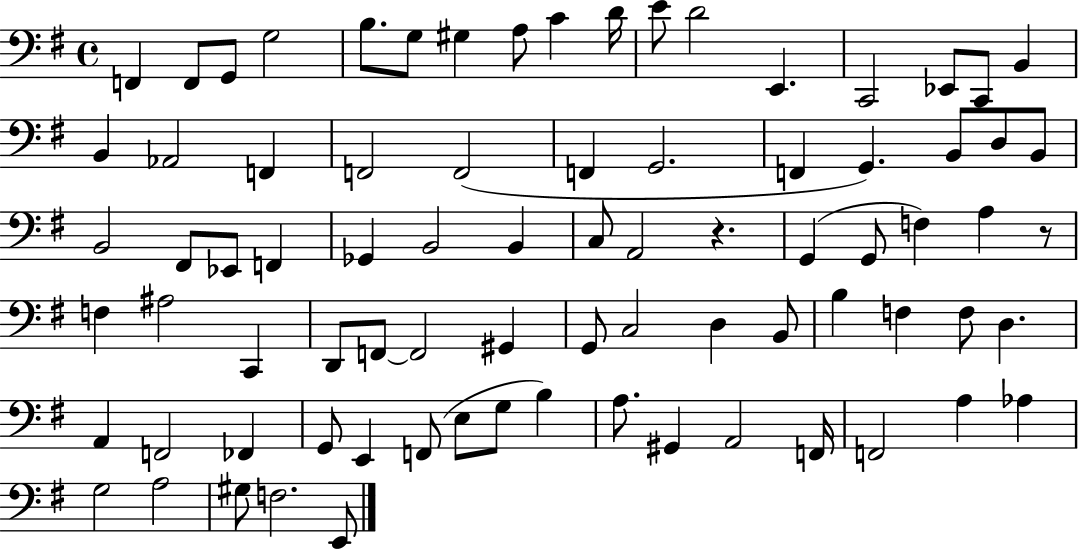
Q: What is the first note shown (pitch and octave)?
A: F2